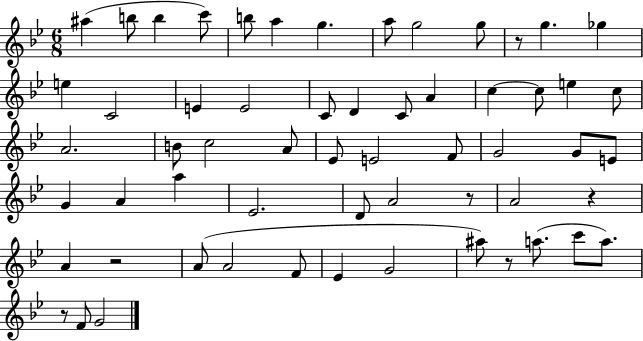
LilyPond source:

{
  \clef treble
  \numericTimeSignature
  \time 6/8
  \key bes \major
  ais''4( b''8 b''4 c'''8) | b''8 a''4 g''4. | a''8 g''2 g''8 | r8 g''4. ges''4 | \break e''4 c'2 | e'4 e'2 | c'8 d'4 c'8 a'4 | c''4~ c''8 e''4 c''8 | \break a'2. | b'8 c''2 a'8 | ees'8 e'2 f'8 | g'2 g'8 e'8 | \break g'4 a'4 a''4 | ees'2. | d'8 a'2 r8 | a'2 r4 | \break a'4 r2 | a'8( a'2 f'8 | ees'4 g'2 | ais''8) r8 a''8.( c'''8 a''8.) | \break r8 f'8 g'2 | \bar "|."
}